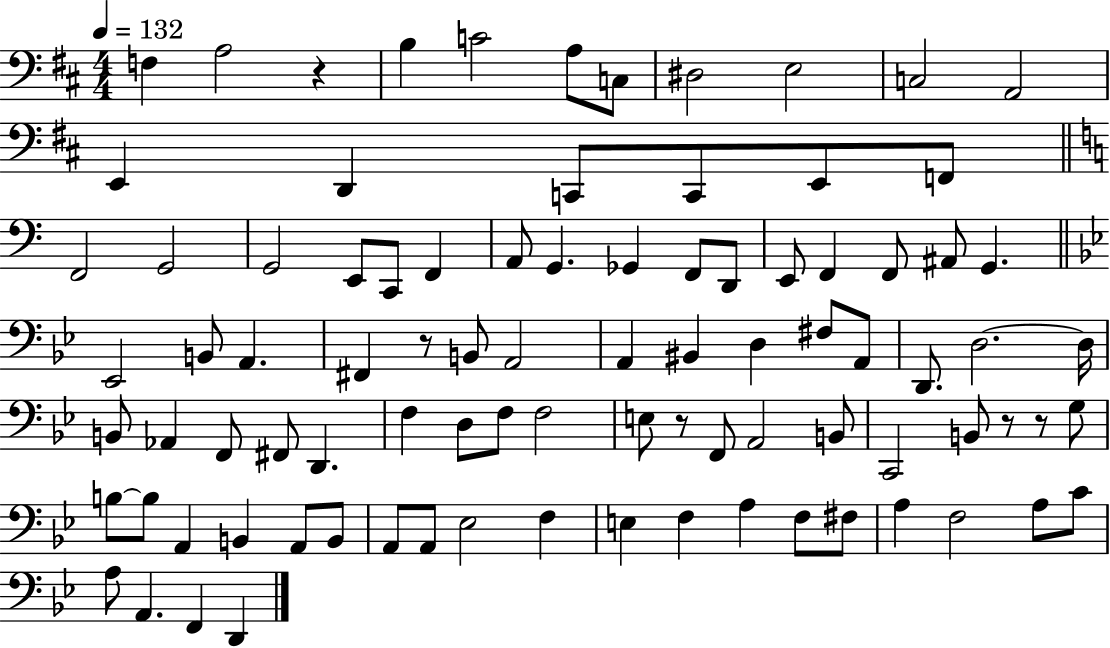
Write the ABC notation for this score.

X:1
T:
M:4/4
L:1/8
Q:1/4=132
K:D clef=bass
=F,2 A,4 z2 | B,2 =C4 A, =C, | ^D,4 E,4 | =C,4 A,,4 |
E,,2 D,,2 =C,, =C,, E,, =F,, ||
K:C clef=bass
F,,4 G,,4 | G,,4 E,, C,, F,,2 | A,, G,,3 _G,,2 F,, D,, | E,, F,,2 F,, ^A,, G,,3 ||
K:Gm clef=bass
E,,4 =B,, A,,3 | ^F,,2 z =B,, A,,4 | A,,2 ^B,,2 D,2 ^F, A,, | D,,3/2 D,6- D,/2 |
=B,, _A,,2 F,, ^F,, D,,3 | F,2 D, F, F,4 | =E, z F,, A,,4 =B,, | C,,4 =B,, z z G, |
=B,- =B, A,,2 =B,,2 A,, =B,, | A,, A,, E,4 F,2 | =E,2 F,2 A,2 F, ^F, | A,2 F,4 A, C |
A, A,,3 F,,2 D,,2 |]